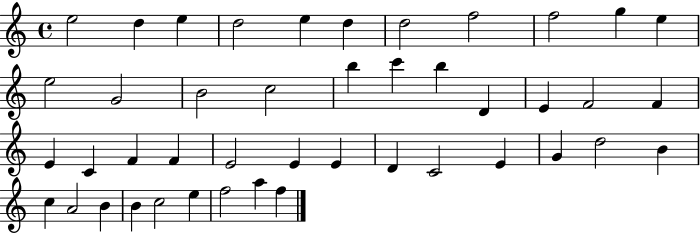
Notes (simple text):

E5/h D5/q E5/q D5/h E5/q D5/q D5/h F5/h F5/h G5/q E5/q E5/h G4/h B4/h C5/h B5/q C6/q B5/q D4/q E4/q F4/h F4/q E4/q C4/q F4/q F4/q E4/h E4/q E4/q D4/q C4/h E4/q G4/q D5/h B4/q C5/q A4/h B4/q B4/q C5/h E5/q F5/h A5/q F5/q